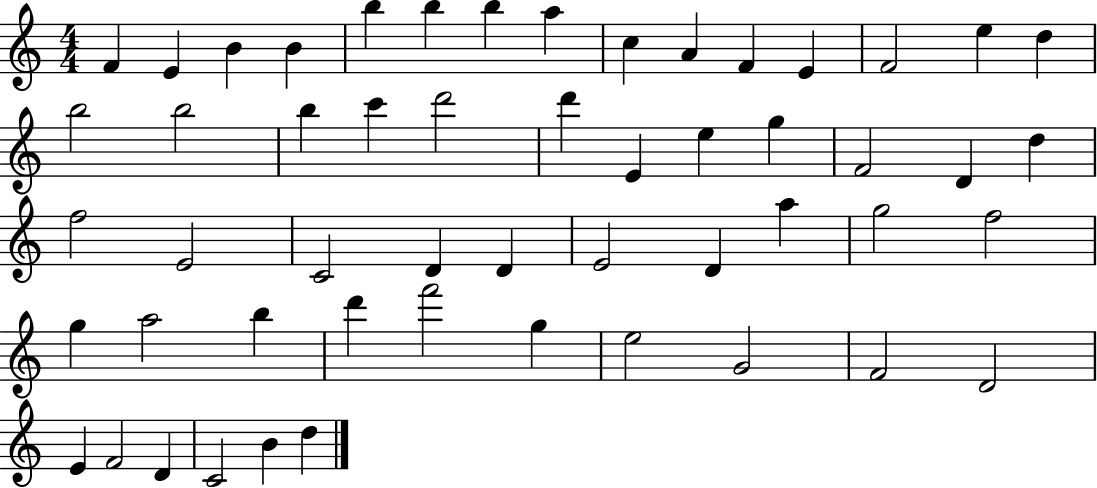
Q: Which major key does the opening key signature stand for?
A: C major